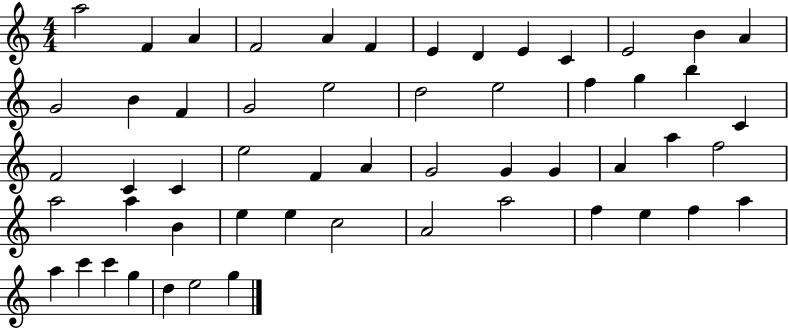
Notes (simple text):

A5/h F4/q A4/q F4/h A4/q F4/q E4/q D4/q E4/q C4/q E4/h B4/q A4/q G4/h B4/q F4/q G4/h E5/h D5/h E5/h F5/q G5/q B5/q C4/q F4/h C4/q C4/q E5/h F4/q A4/q G4/h G4/q G4/q A4/q A5/q F5/h A5/h A5/q B4/q E5/q E5/q C5/h A4/h A5/h F5/q E5/q F5/q A5/q A5/q C6/q C6/q G5/q D5/q E5/h G5/q